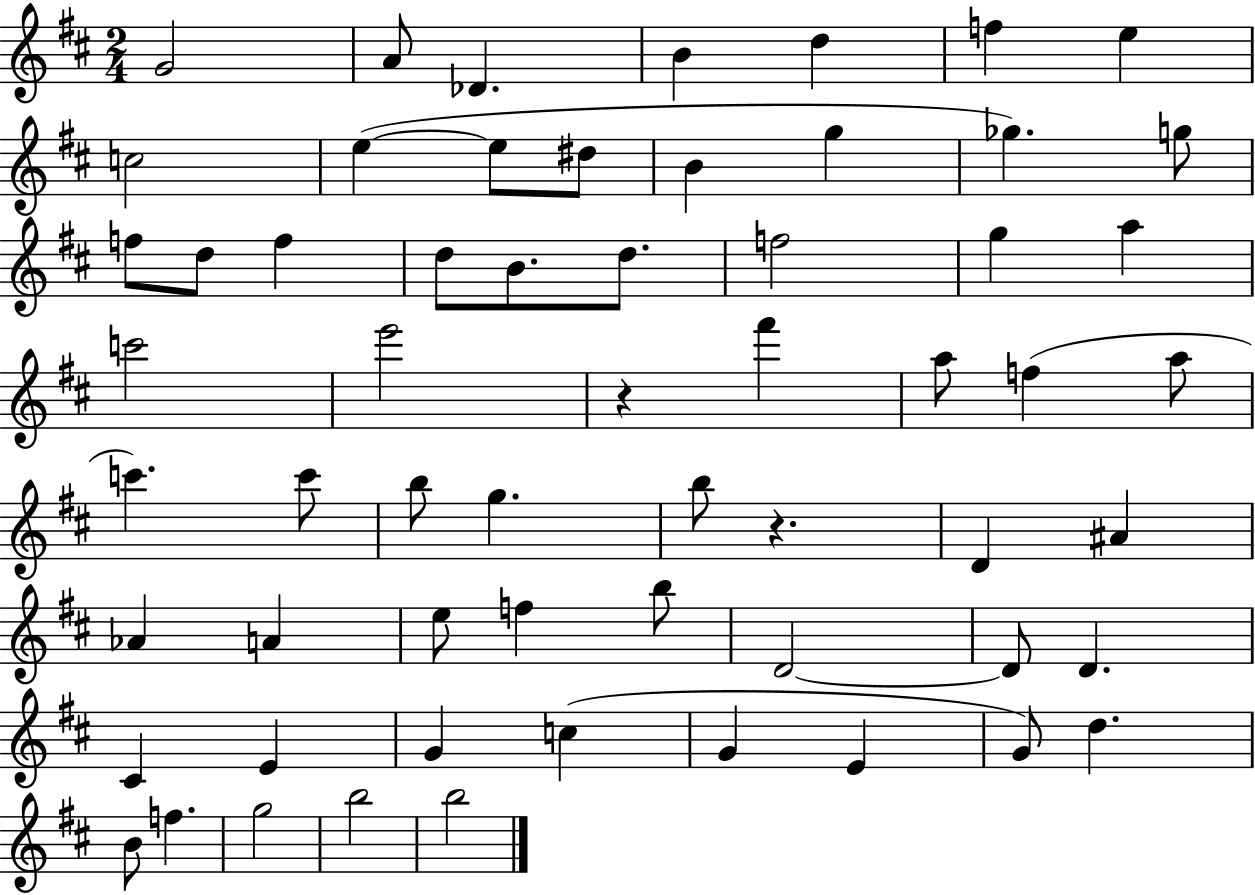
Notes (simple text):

G4/h A4/e Db4/q. B4/q D5/q F5/q E5/q C5/h E5/q E5/e D#5/e B4/q G5/q Gb5/q. G5/e F5/e D5/e F5/q D5/e B4/e. D5/e. F5/h G5/q A5/q C6/h E6/h R/q F#6/q A5/e F5/q A5/e C6/q. C6/e B5/e G5/q. B5/e R/q. D4/q A#4/q Ab4/q A4/q E5/e F5/q B5/e D4/h D4/e D4/q. C#4/q E4/q G4/q C5/q G4/q E4/q G4/e D5/q. B4/e F5/q. G5/h B5/h B5/h